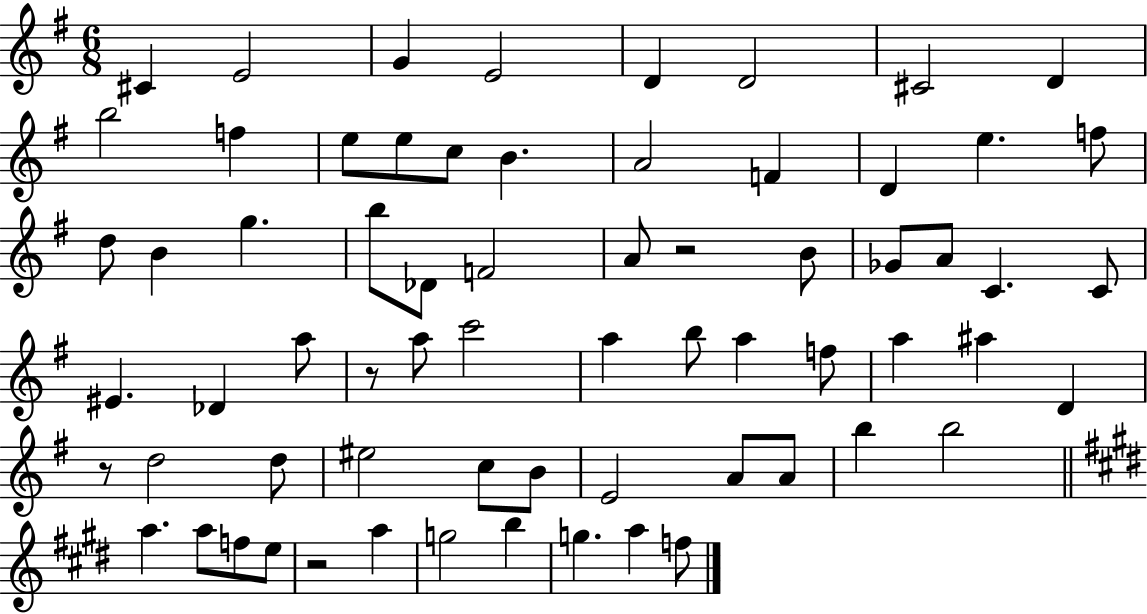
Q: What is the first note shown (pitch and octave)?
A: C#4